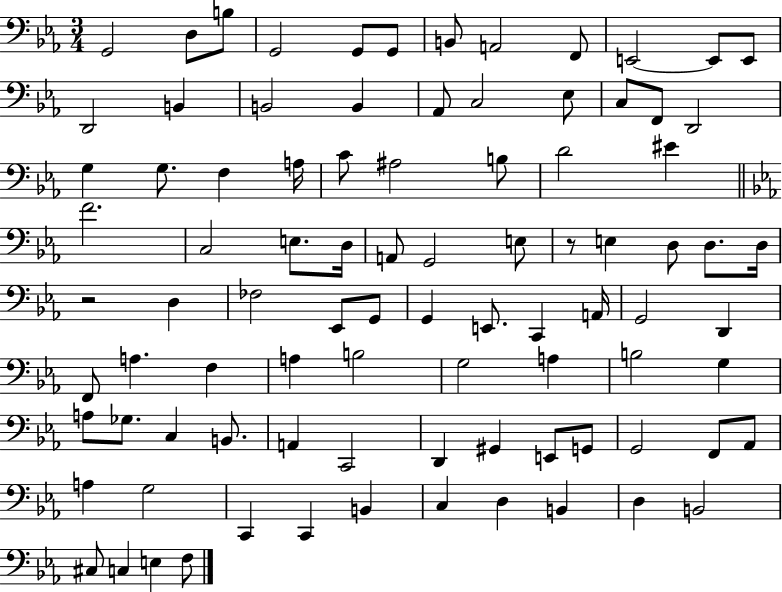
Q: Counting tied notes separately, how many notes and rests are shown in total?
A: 90